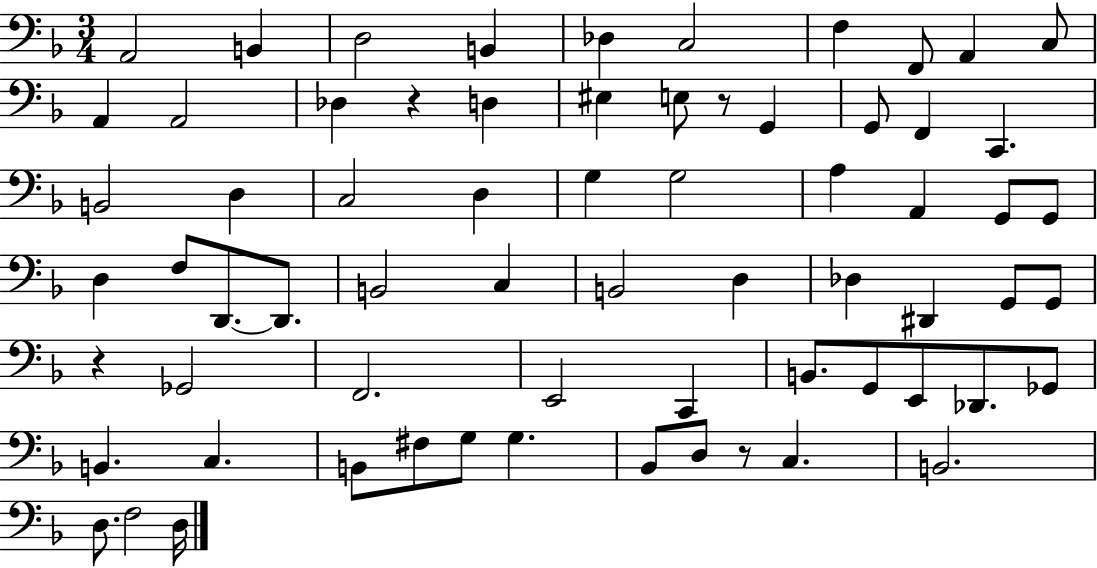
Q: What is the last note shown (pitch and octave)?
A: D3